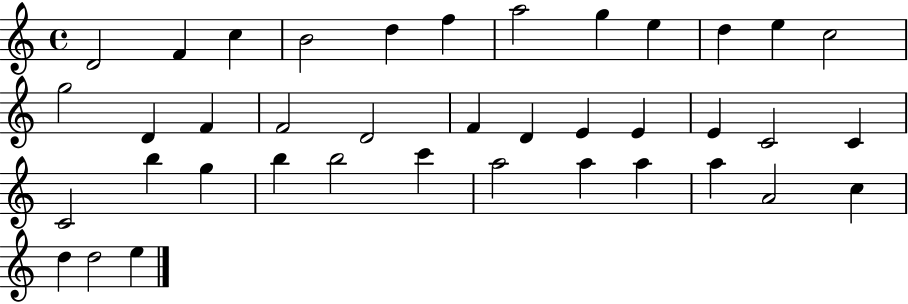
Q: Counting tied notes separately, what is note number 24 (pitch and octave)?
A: C4